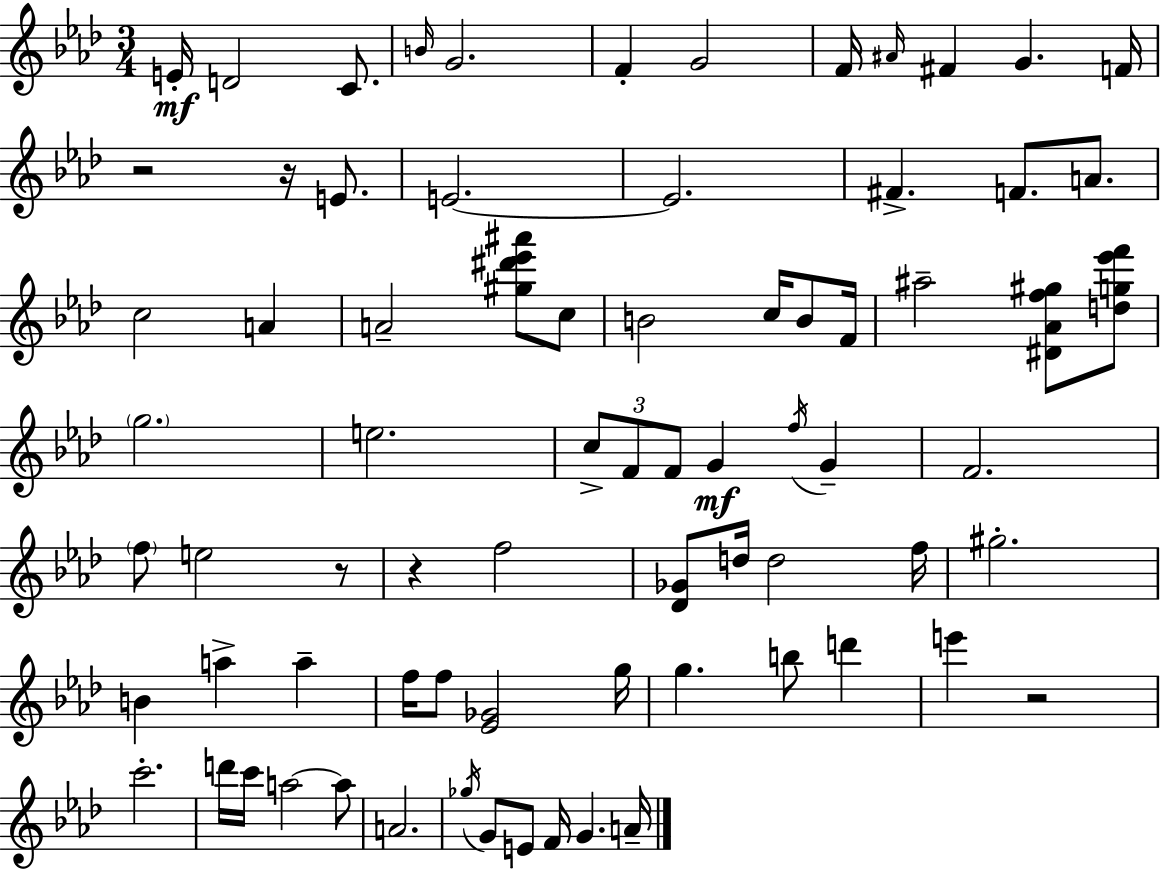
E4/s D4/h C4/e. {B4/s} G4/h. F4/q G4/h F4/s {A#4/s} F#4/q G4/q. F4/s R/h R/s E4/e. E4/h. E4/h. F#4/q. F4/e. A4/e. C5/h A4/q A4/h [G#5,D#6,Eb6,A#6]/e C5/e B4/h C5/s B4/e F4/s A#5/h [D#4,Ab4,F5,G#5]/e [D5,G5,Eb6,F6]/e G5/h. E5/h. 3(C5/e F4/e F4/e) G4/q {F5/s} G4/q F4/h. F5/e E5/h R/e R/q F5/h [Db4,Gb4]/e D5/s D5/h F5/s G#5/h. B4/q A5/q A5/q F5/s F5/e [Eb4,Gb4]/h G5/s G5/q. B5/e D6/q E6/q R/h C6/h. D6/s C6/s A5/h A5/e A4/h. {Gb5/s} G4/e E4/e F4/s G4/q. A4/s